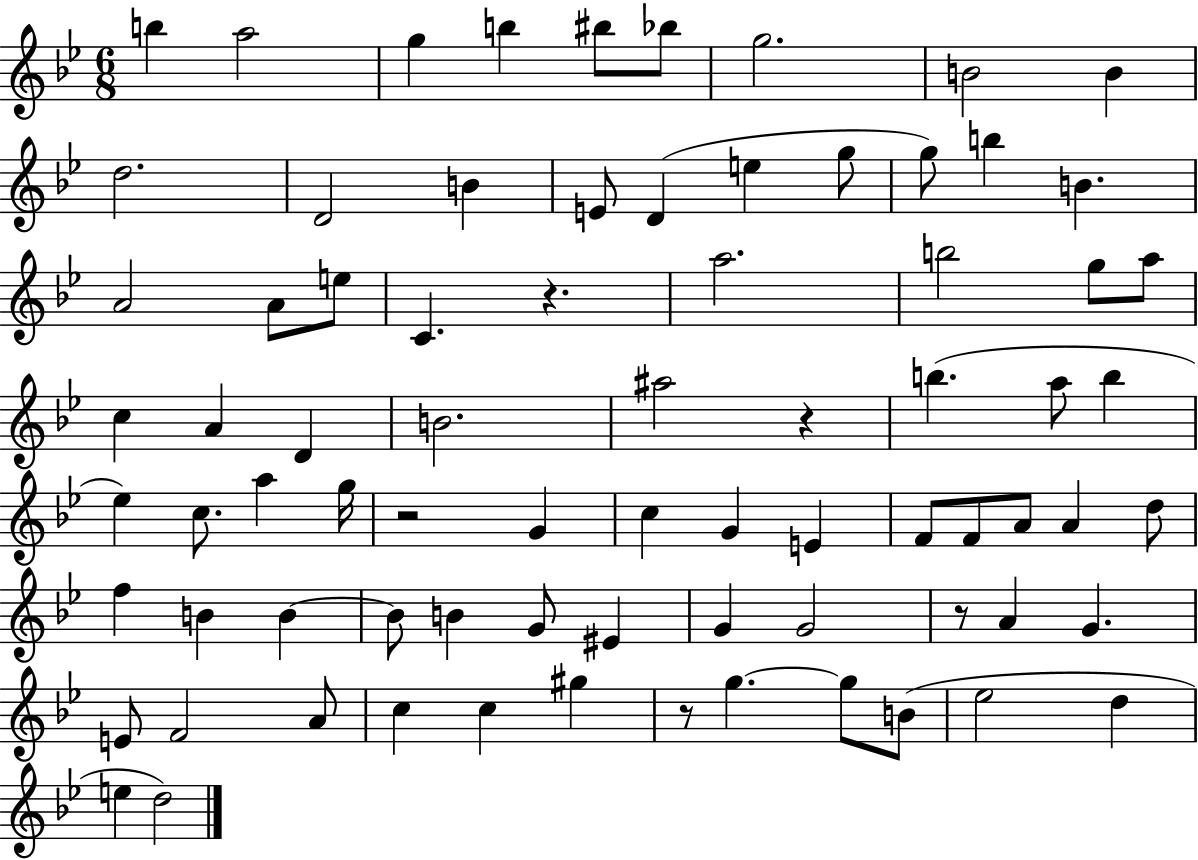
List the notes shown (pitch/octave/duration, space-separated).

B5/q A5/h G5/q B5/q B#5/e Bb5/e G5/h. B4/h B4/q D5/h. D4/h B4/q E4/e D4/q E5/q G5/e G5/e B5/q B4/q. A4/h A4/e E5/e C4/q. R/q. A5/h. B5/h G5/e A5/e C5/q A4/q D4/q B4/h. A#5/h R/q B5/q. A5/e B5/q Eb5/q C5/e. A5/q G5/s R/h G4/q C5/q G4/q E4/q F4/e F4/e A4/e A4/q D5/e F5/q B4/q B4/q B4/e B4/q G4/e E#4/q G4/q G4/h R/e A4/q G4/q. E4/e F4/h A4/e C5/q C5/q G#5/q R/e G5/q. G5/e B4/e Eb5/h D5/q E5/q D5/h